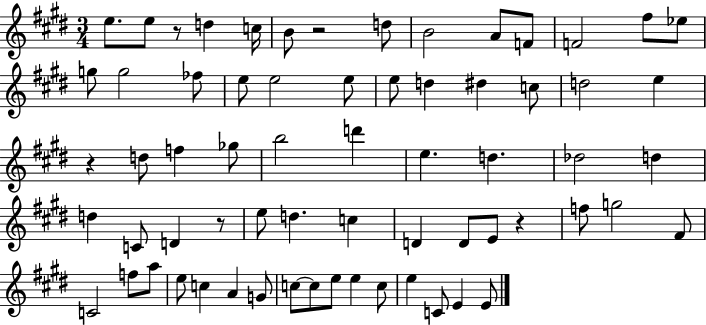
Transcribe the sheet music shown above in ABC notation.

X:1
T:
M:3/4
L:1/8
K:E
e3/2 e z =d2 =c/2 | B z4 =d | B4 A =F | =F4 ^f _e |
=g =g4 _f | e e4 e | e =d2 ^d2 =c | =d4 e2 |
z2 =d =f2 _g | b4 =d'2 | e3 =d3 | _d4 =d2 |
=d2 =C =D2 z | e =d3 =c2 | =D2 =D E z2 | =f =g4 ^F |
=C4 =f a | e =c2 A2 =G | =c- =c e e2 =c | e2 =C E2 E |]